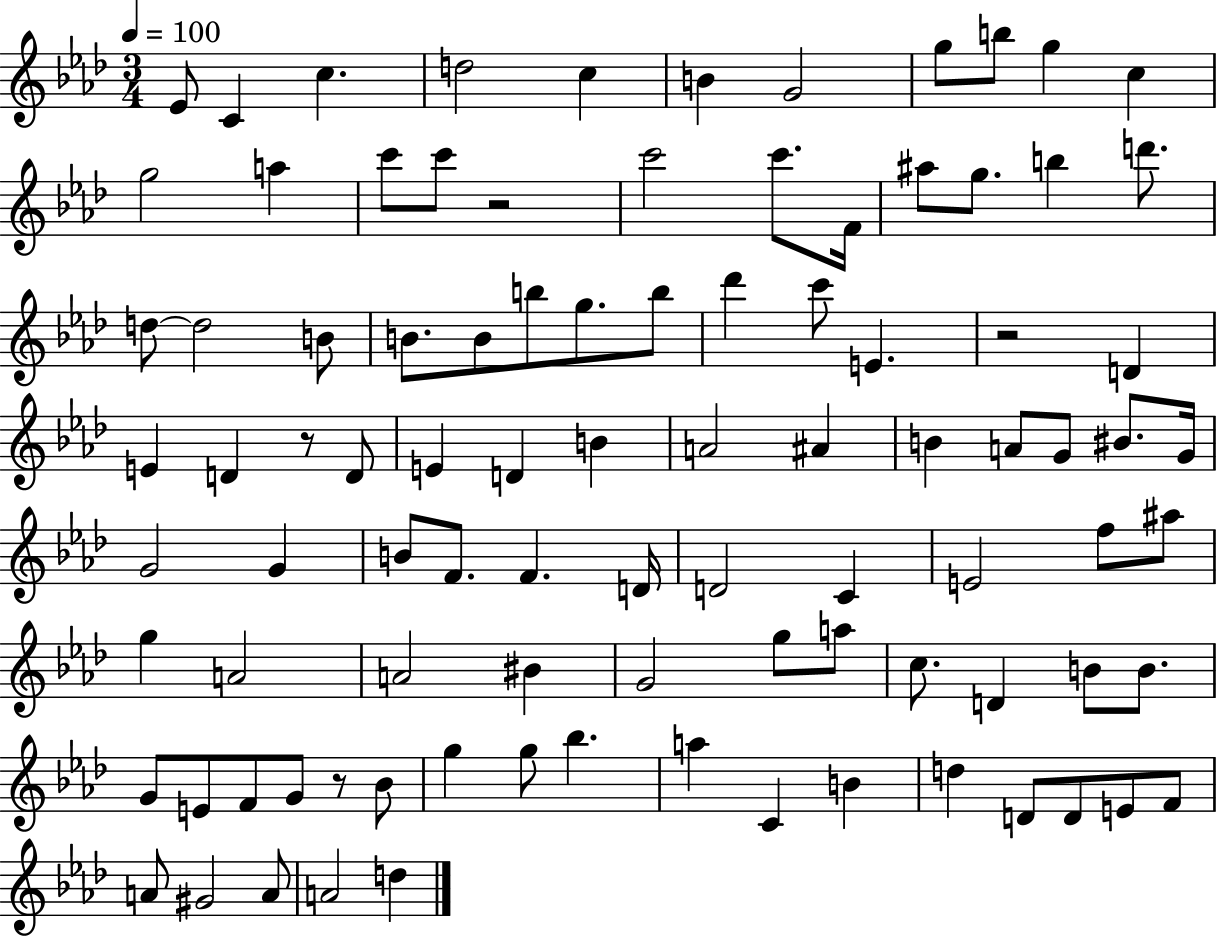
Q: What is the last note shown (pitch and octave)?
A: D5